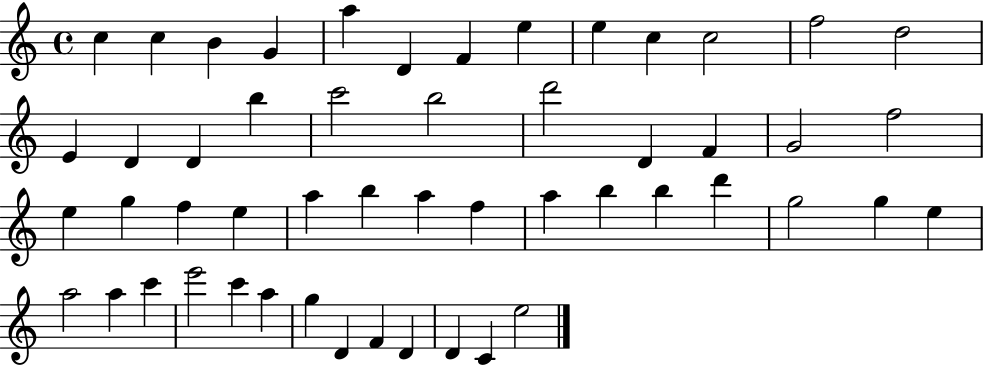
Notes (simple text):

C5/q C5/q B4/q G4/q A5/q D4/q F4/q E5/q E5/q C5/q C5/h F5/h D5/h E4/q D4/q D4/q B5/q C6/h B5/h D6/h D4/q F4/q G4/h F5/h E5/q G5/q F5/q E5/q A5/q B5/q A5/q F5/q A5/q B5/q B5/q D6/q G5/h G5/q E5/q A5/h A5/q C6/q E6/h C6/q A5/q G5/q D4/q F4/q D4/q D4/q C4/q E5/h